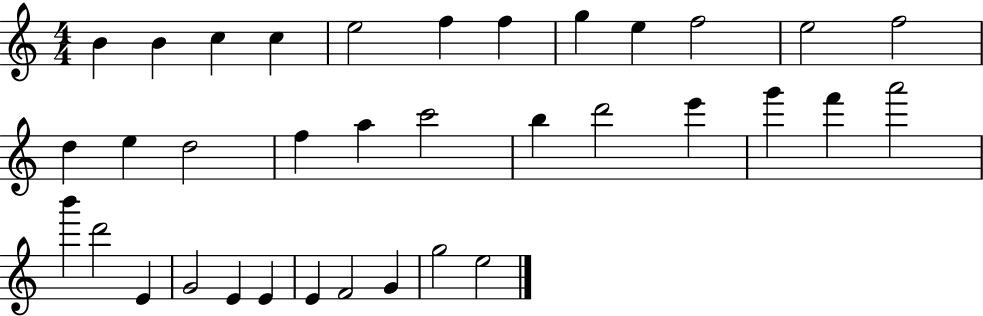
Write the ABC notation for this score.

X:1
T:
M:4/4
L:1/8
K:C
B2 B2 c2 c2 | e4 f2 f2 | g2 e2 f4 | e4 f4 |
d2 e2 d4 | f2 a2 c'4 | b2 d'4 e'2 | g'2 f'2 a'4 |
b'2 d'4 E2 | G4 E2 E2 | E2 F4 G2 | g4 e4 |]